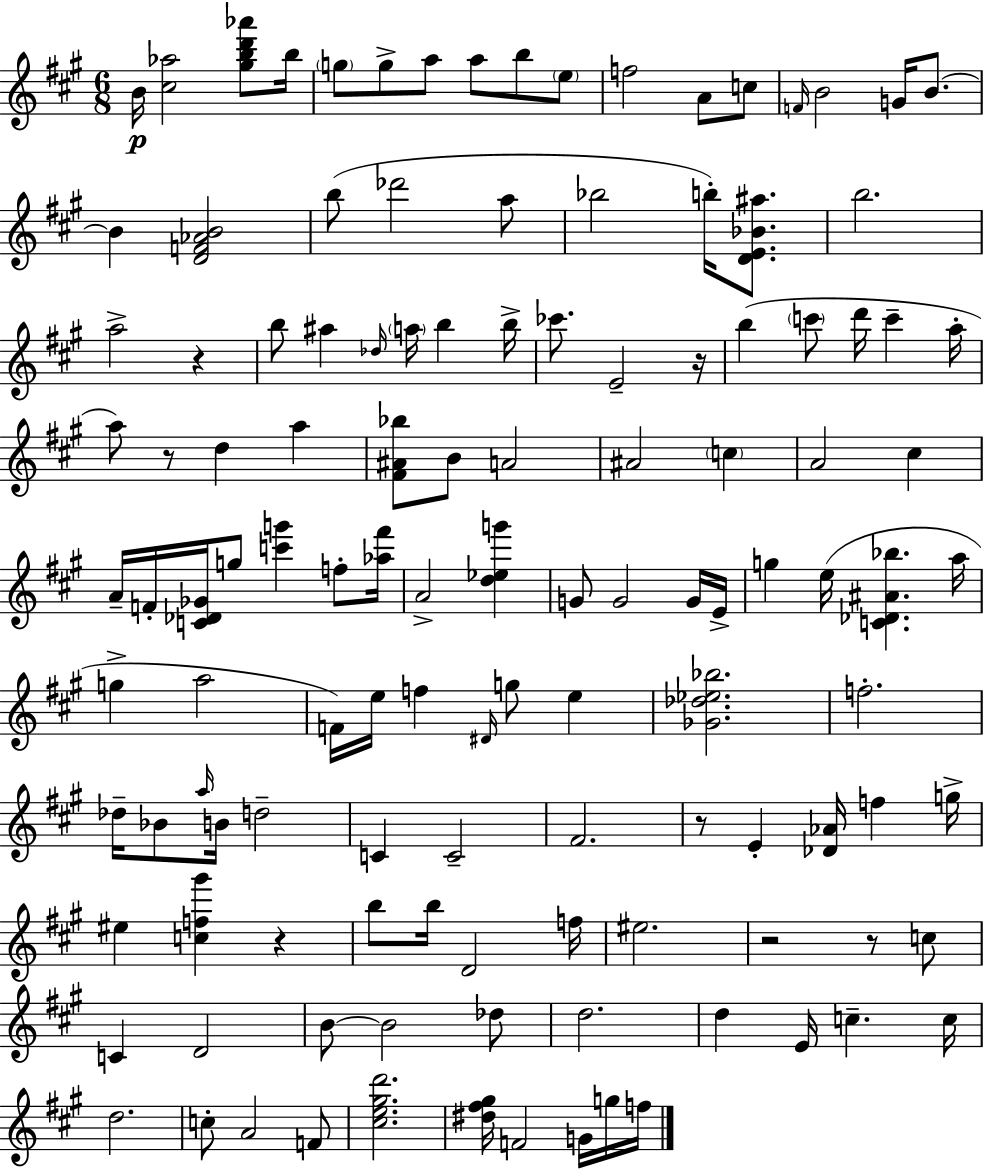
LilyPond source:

{
  \clef treble
  \numericTimeSignature
  \time 6/8
  \key a \major
  b'16\p <cis'' aes''>2 <gis'' b'' d''' aes'''>8 b''16 | \parenthesize g''8 g''8-> a''8 a''8 b''8 \parenthesize e''8 | f''2 a'8 c''8 | \grace { f'16 } b'2 g'16 b'8.~ | \break b'4 <d' f' aes' b'>2 | b''8( des'''2 a''8 | bes''2 b''16-.) <d' e' bes' ais''>8. | b''2. | \break a''2-> r4 | b''8 ais''4 \grace { des''16 } \parenthesize a''16 b''4 b''16-> | ces'''8. e'2-- r16 | b''4( \parenthesize c'''8 d'''16 c'''4-- a''16-. | \break a''8) r8 d''4 a''4 | <fis' ais' bes''>8 b'8 a'2 | ais'2 \parenthesize c''4 | a'2 cis''4 | \break a'16-- f'16-. <c' des' ges'>16 g''8 <c''' g'''>4 f''8-. <aes'' fis'''>16 | a'2-> <d'' ees'' g'''>4 | g'8 g'2 g'16 e'16-> | g''4 e''16( <c' des' ais' bes''>4. a''16 | \break g''4-> a''2 | f'16) e''16 f''4 \grace { dis'16 } g''8 e''4 | <ges' des'' ees'' bes''>2. | f''2.-. | \break des''16-- bes'8 \grace { a''16 } b'16 d''2-- | c'4 c'2-- | fis'2. | r8 e'4-. <des' aes'>16 f''4 g''16-> | \break eis''4 <c'' f'' gis'''>4 r4 | b''8 b''16 d'2 f''16 | eis''2. | r2 r8 c''8 | \break c'4 d'2 | b'8~ b'2 des''8 | d''2. | d''4 e'16 c''4.-- c''16 | \break d''2. | c''8-. a'2 f'8 | <cis'' e'' gis'' d'''>2. | <dis'' fis'' gis''>16 f'2 g'16 g''16 f''16 | \break \bar "|."
}